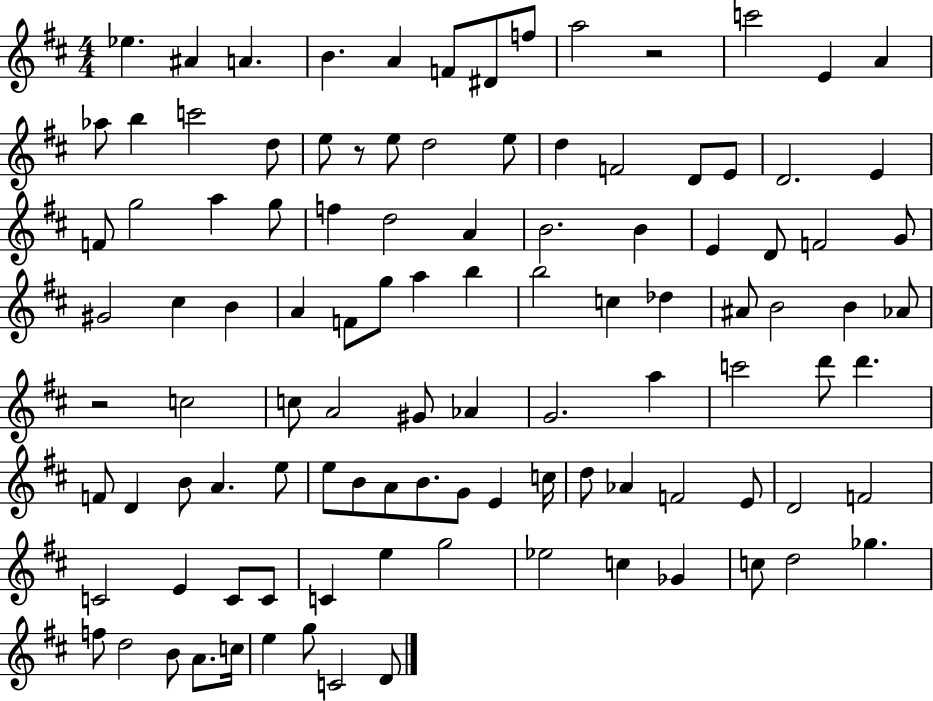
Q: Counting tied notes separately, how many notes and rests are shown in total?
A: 107